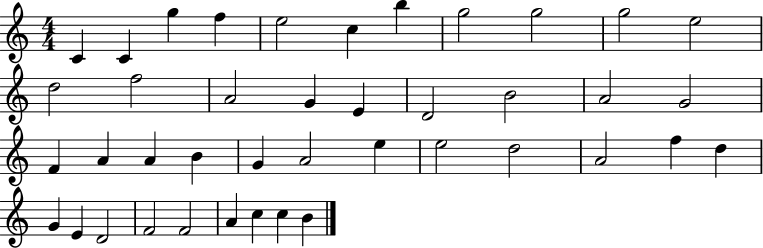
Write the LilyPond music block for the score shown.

{
  \clef treble
  \numericTimeSignature
  \time 4/4
  \key c \major
  c'4 c'4 g''4 f''4 | e''2 c''4 b''4 | g''2 g''2 | g''2 e''2 | \break d''2 f''2 | a'2 g'4 e'4 | d'2 b'2 | a'2 g'2 | \break f'4 a'4 a'4 b'4 | g'4 a'2 e''4 | e''2 d''2 | a'2 f''4 d''4 | \break g'4 e'4 d'2 | f'2 f'2 | a'4 c''4 c''4 b'4 | \bar "|."
}